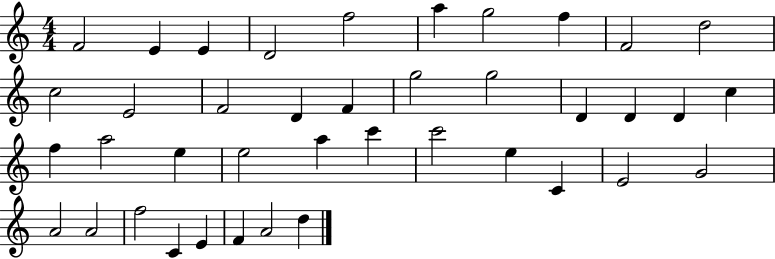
{
  \clef treble
  \numericTimeSignature
  \time 4/4
  \key c \major
  f'2 e'4 e'4 | d'2 f''2 | a''4 g''2 f''4 | f'2 d''2 | \break c''2 e'2 | f'2 d'4 f'4 | g''2 g''2 | d'4 d'4 d'4 c''4 | \break f''4 a''2 e''4 | e''2 a''4 c'''4 | c'''2 e''4 c'4 | e'2 g'2 | \break a'2 a'2 | f''2 c'4 e'4 | f'4 a'2 d''4 | \bar "|."
}